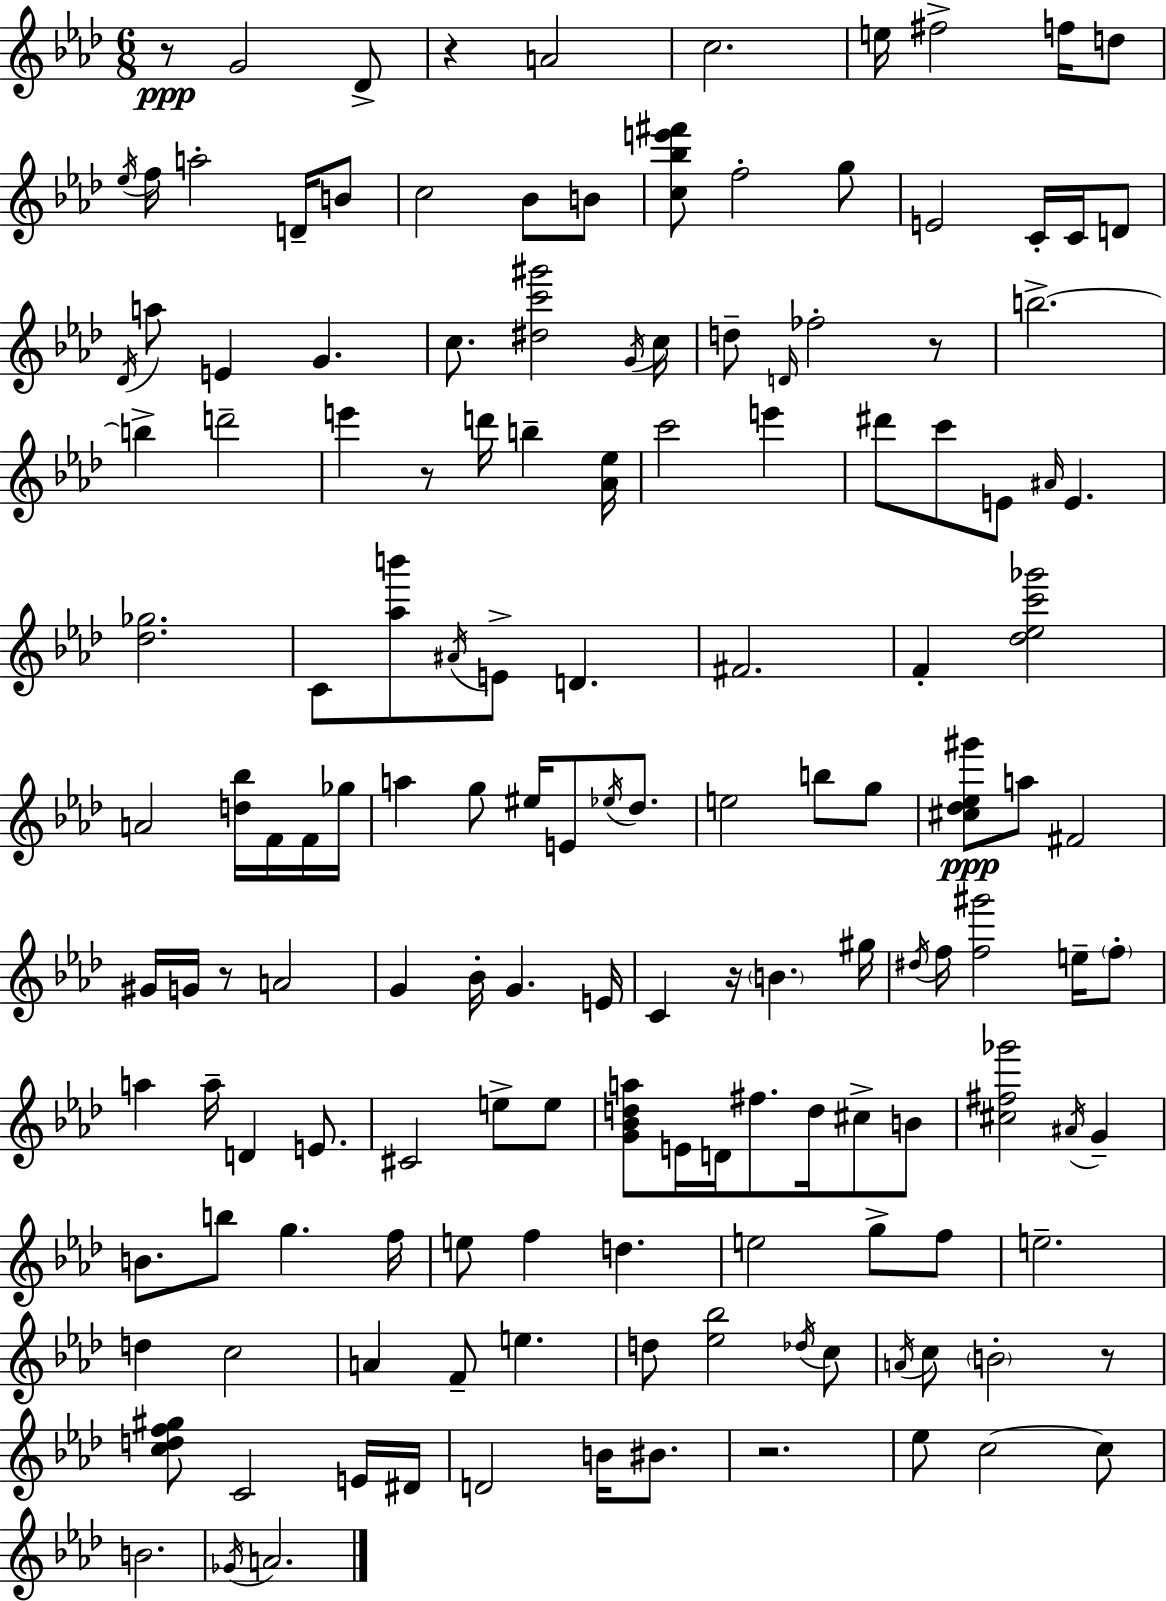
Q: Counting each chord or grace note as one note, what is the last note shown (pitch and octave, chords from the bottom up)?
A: A4